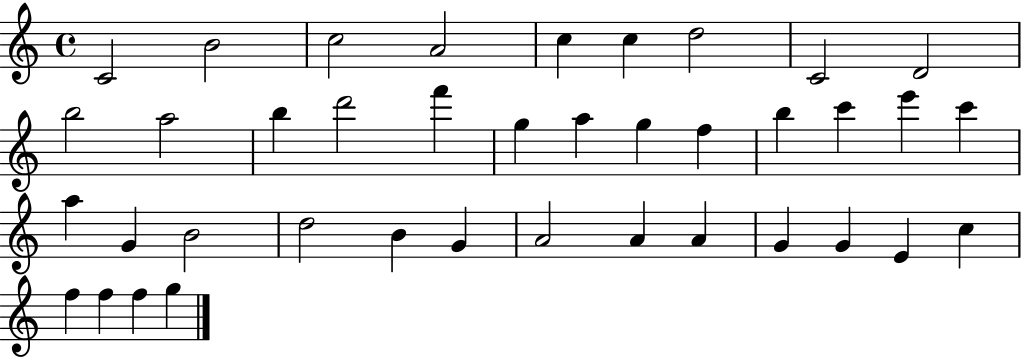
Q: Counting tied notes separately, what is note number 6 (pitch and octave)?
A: C5